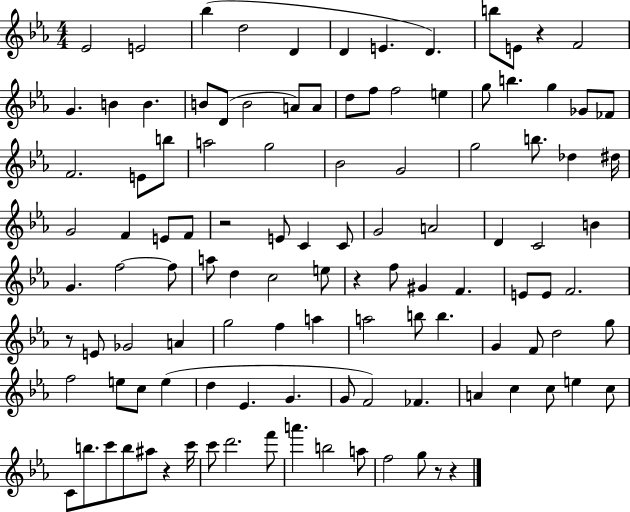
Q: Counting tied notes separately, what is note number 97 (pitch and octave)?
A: A#5